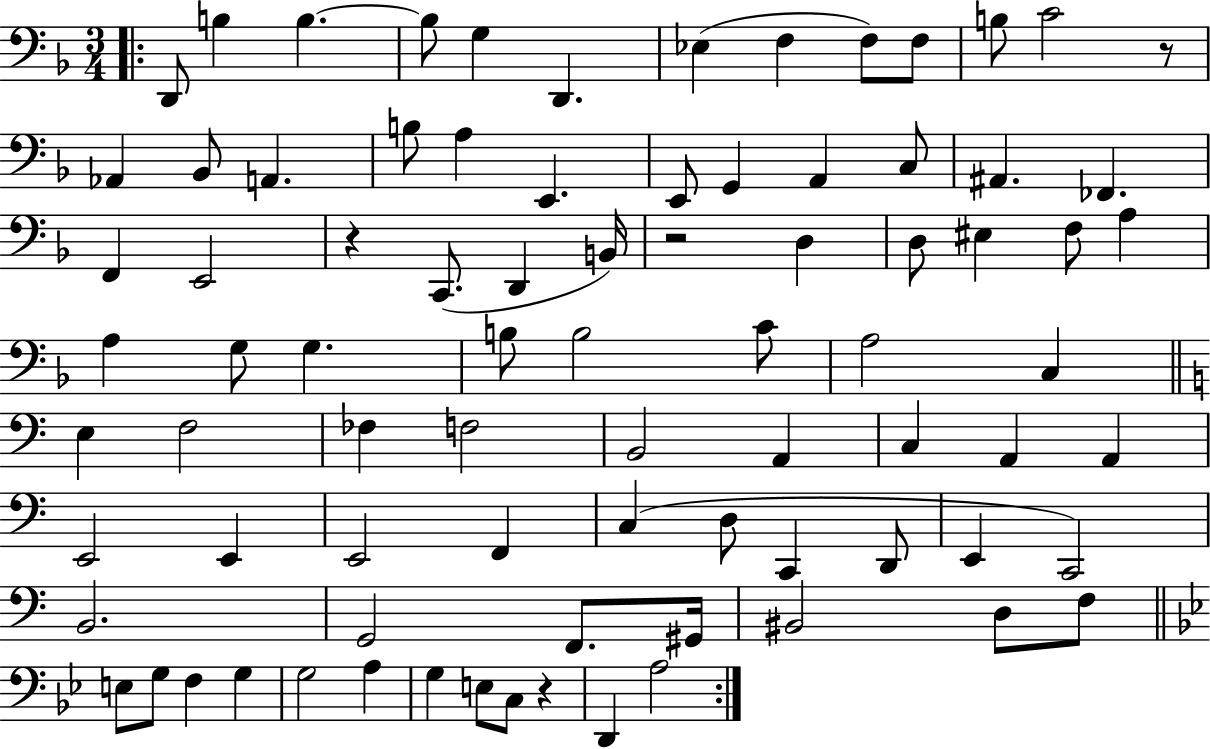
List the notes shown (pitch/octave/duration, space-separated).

D2/e B3/q B3/q. B3/e G3/q D2/q. Eb3/q F3/q F3/e F3/e B3/e C4/h R/e Ab2/q Bb2/e A2/q. B3/e A3/q E2/q. E2/e G2/q A2/q C3/e A#2/q. Fb2/q. F2/q E2/h R/q C2/e. D2/q B2/s R/h D3/q D3/e E#3/q F3/e A3/q A3/q G3/e G3/q. B3/e B3/h C4/e A3/h C3/q E3/q F3/h Fb3/q F3/h B2/h A2/q C3/q A2/q A2/q E2/h E2/q E2/h F2/q C3/q D3/e C2/q D2/e E2/q C2/h B2/h. G2/h F2/e. G#2/s B#2/h D3/e F3/e E3/e G3/e F3/q G3/q G3/h A3/q G3/q E3/e C3/e R/q D2/q A3/h